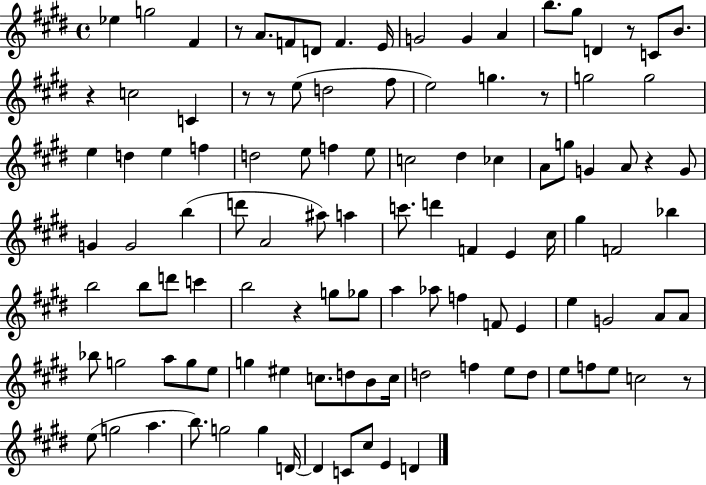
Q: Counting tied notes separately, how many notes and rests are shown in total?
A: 112